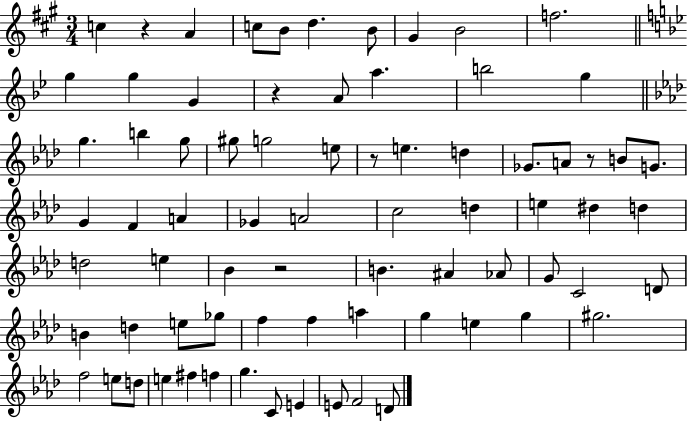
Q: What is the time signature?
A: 3/4